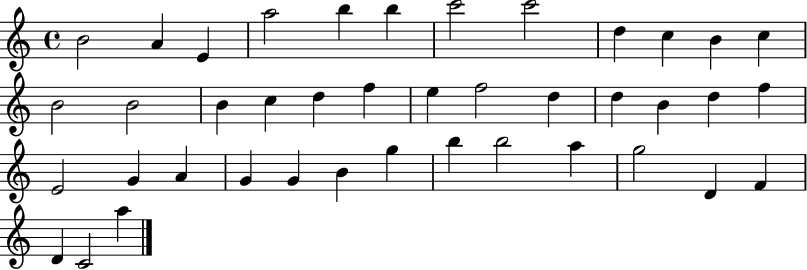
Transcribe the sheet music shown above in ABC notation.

X:1
T:
M:C
L:1/8
K:C
B4 A2 E2 | a4 b2 b2 | c'4 c'4 | d2 c2 B2 c2 |
B4 B4 | B2 c2 d2 f2 | e2 f4 d2 | d2 B2 d2 f2 |
E4 G2 A2 | G2 G2 B2 g2 | b2 b4 a2 | g4 D2 F2 |
D2 C4 a2 |]